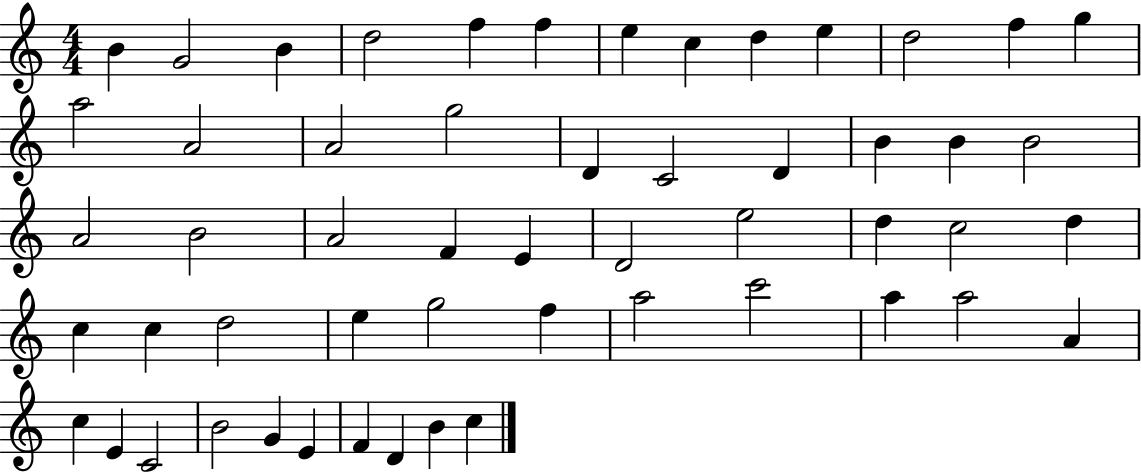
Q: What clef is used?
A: treble